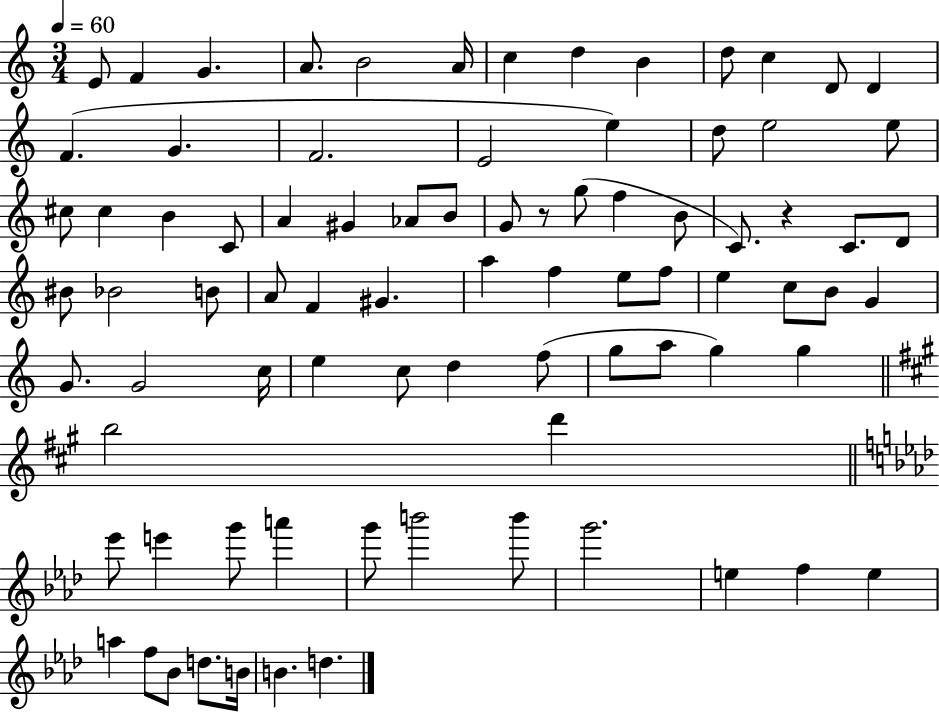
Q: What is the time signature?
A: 3/4